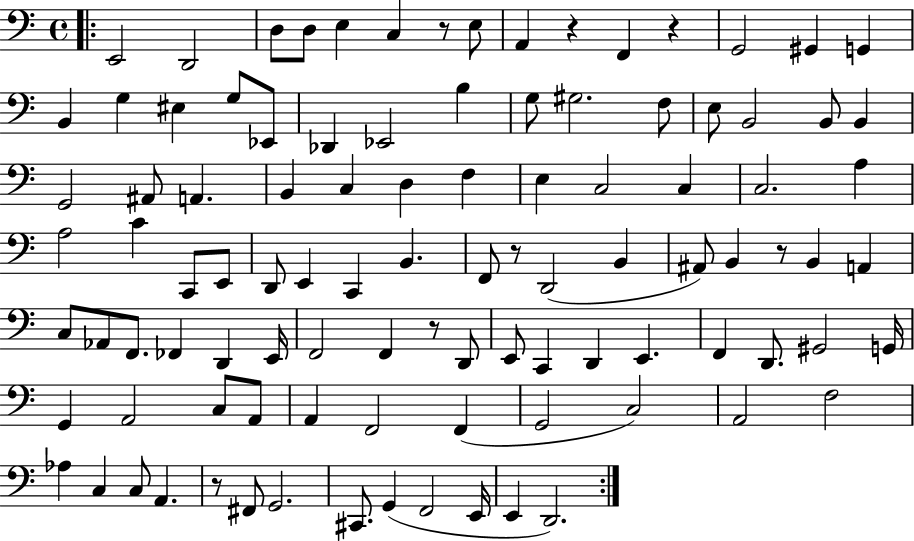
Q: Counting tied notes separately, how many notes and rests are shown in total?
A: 101